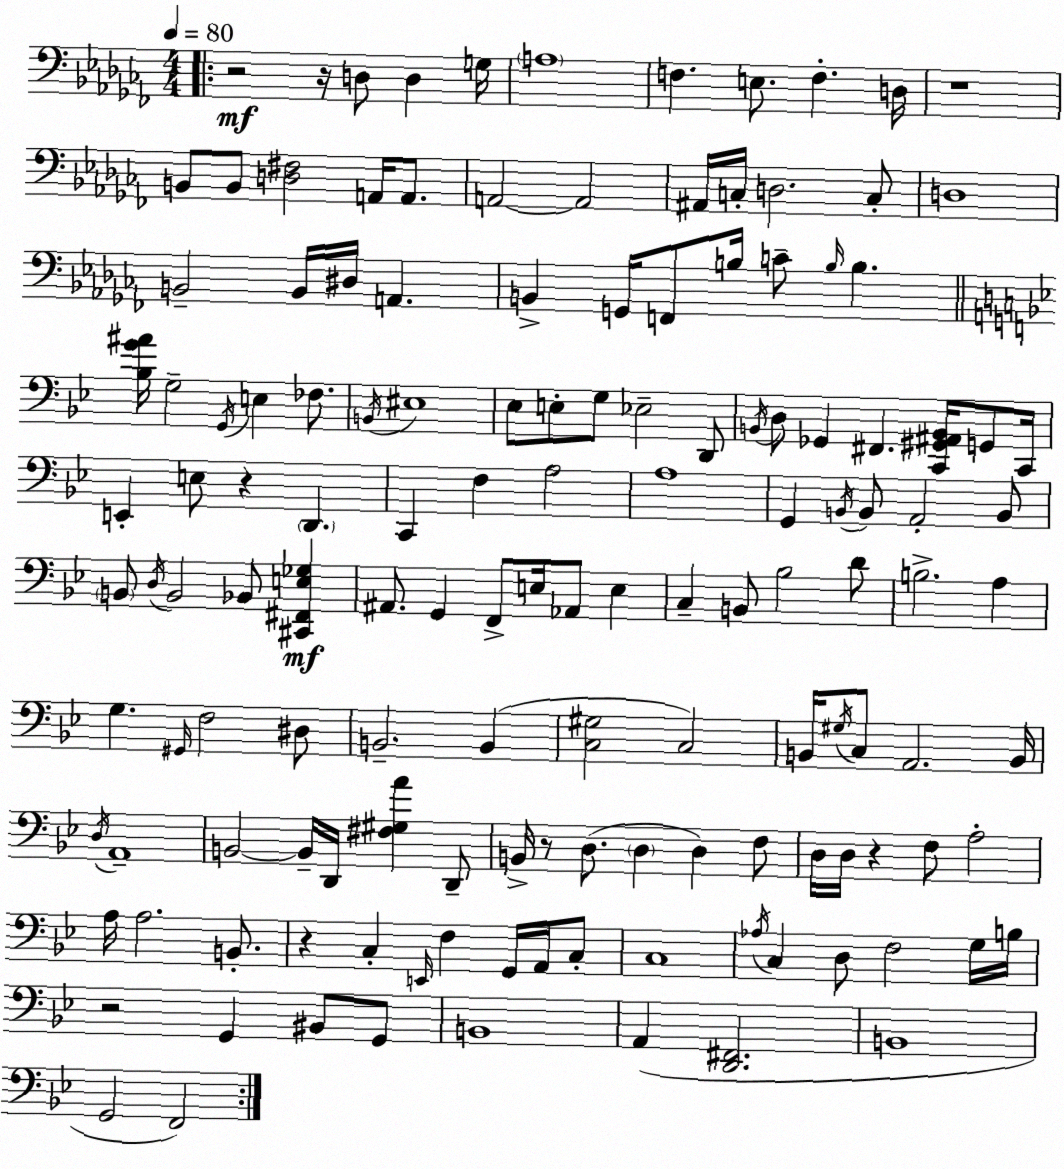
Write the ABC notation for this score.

X:1
T:
M:4/4
L:1/8
Q:1/4=80
K:Abm clef=bass
|: !mf!z4 z/2 =D, =D,2 =G,/2 | =A,8 | =F,3 =E,3/2 .=F,3 =D,/2 | z8 |
=B,, =B,, [=D,^F,]4 =A,,/2 =A,,3/2 | =A,,4- =A,,4 | ^A,,/2 .=C,/2 =D,6 .=C, | =D,8 |
!tenuto!=B,,4 =B,,/2 ^D,/2 =A,,3 | !accent!=B,,2 =G,,/2 =F,, =B,/2 !tenuto!=C {=B,/2} =B,3 ||
K:Gm clef=bass
[B,G^A]/2 !tenuto!G,4 {/G,,/2} =E,2 _F,3/2 | {/=B,,/2} ^E,8 | E, .=E, G, !tenuto!_E,4 D,, | {/=B,,/2} D, _G,,2 ^F,,3 [C,,^G,,^A,,=B,,]/2 =G,, C,,/2 |
.=E,,2 =E, z2 D,,3 | C,,2 F,2 A,4 | A,8 | G,,2 {/=B,,/2} =B,, .A,,4 =B,, |
=B,, {/D,/2} =B,,4 _B,, !mf![^C,,^F,,=E,_G,]2 | ^A,,3/2 G,,2 !accent!F,, =E,/2 _A,, =E,2 | !tenuto!C,2 =B,, _B,4 D | !accent!=B,6 A,2 |
G,3 {^G,,/2} F,4 ^D, | !tenuto!=B,,6 (=B,,2 | [C,^G,]4 C,4) | =B,,/2 {/^G,/2} C, A,,6 =B,,/2 |
{/D,/2} !tenuto!A,,8 | =B,,4- !tenuto!=B,,/2 D,,/2 [^F,^G,A]2 !tenuto!D,, | !accent!=B,,/2 z (D,3/2 D,2 D,2) F, | D,/2 D,/2 z2 F, .A,4 |
A,/2 A,6 .=B,,3/2 | z2 .C,2 {=E,,/2} F,2 G,,/2 A,,/2 .C, | C,8 | {/_A,/2} C,2 D, F,4 G,/2 =B,/2 |
z4 G,,2 ^B,, G,, | =B,,8 | (A,,2 [D,,^F,,]6 | =B,,8 |
G,,4 F,,4) :|